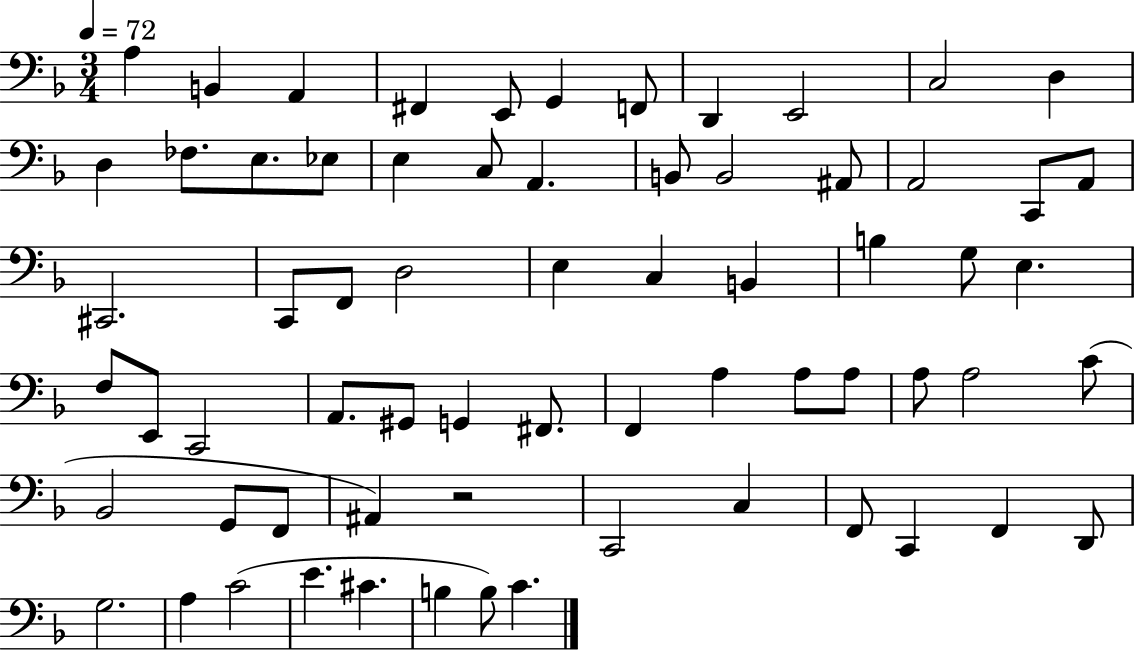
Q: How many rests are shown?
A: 1